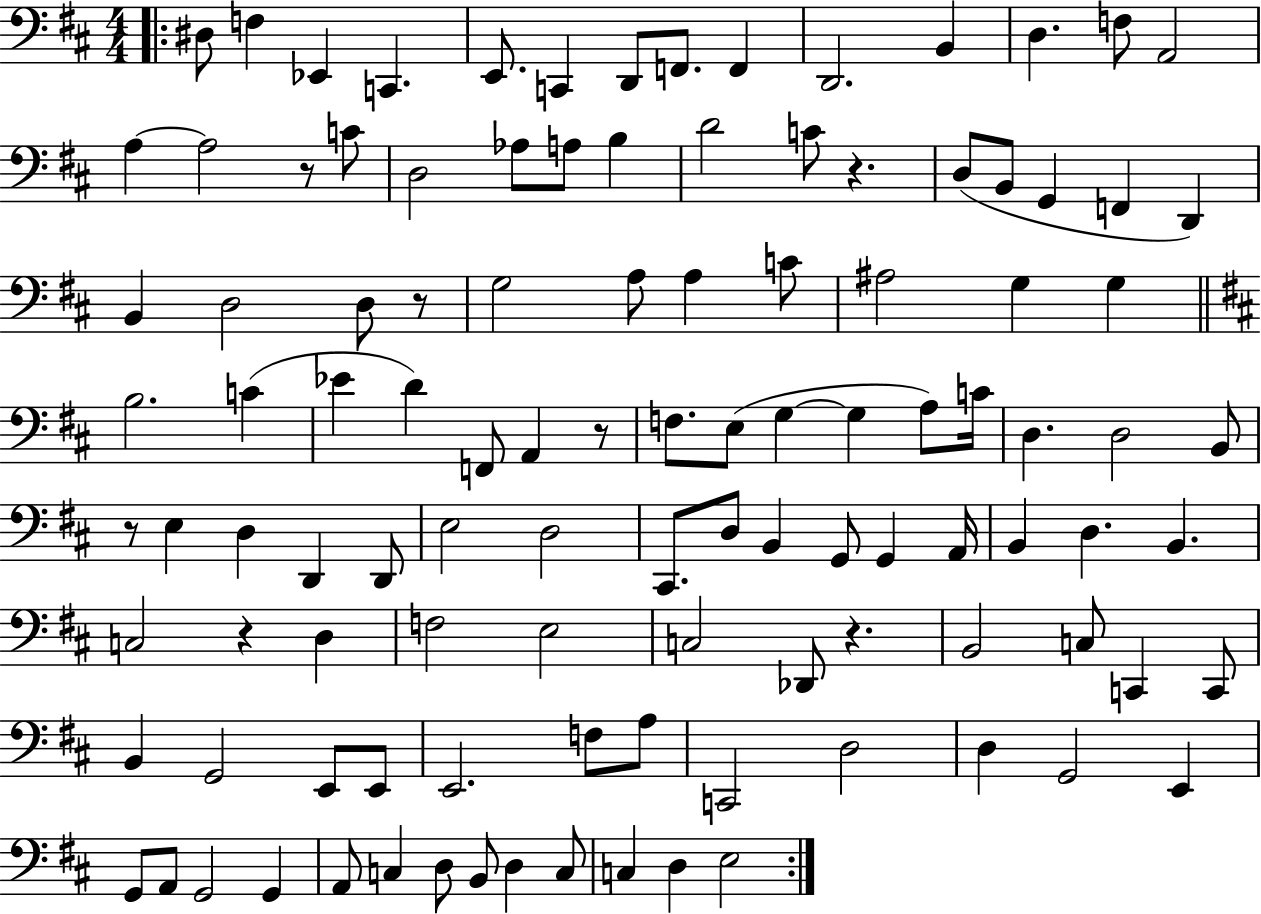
D#3/e F3/q Eb2/q C2/q. E2/e. C2/q D2/e F2/e. F2/q D2/h. B2/q D3/q. F3/e A2/h A3/q A3/h R/e C4/e D3/h Ab3/e A3/e B3/q D4/h C4/e R/q. D3/e B2/e G2/q F2/q D2/q B2/q D3/h D3/e R/e G3/h A3/e A3/q C4/e A#3/h G3/q G3/q B3/h. C4/q Eb4/q D4/q F2/e A2/q R/e F3/e. E3/e G3/q G3/q A3/e C4/s D3/q. D3/h B2/e R/e E3/q D3/q D2/q D2/e E3/h D3/h C#2/e. D3/e B2/q G2/e G2/q A2/s B2/q D3/q. B2/q. C3/h R/q D3/q F3/h E3/h C3/h Db2/e R/q. B2/h C3/e C2/q C2/e B2/q G2/h E2/e E2/e E2/h. F3/e A3/e C2/h D3/h D3/q G2/h E2/q G2/e A2/e G2/h G2/q A2/e C3/q D3/e B2/e D3/q C3/e C3/q D3/q E3/h